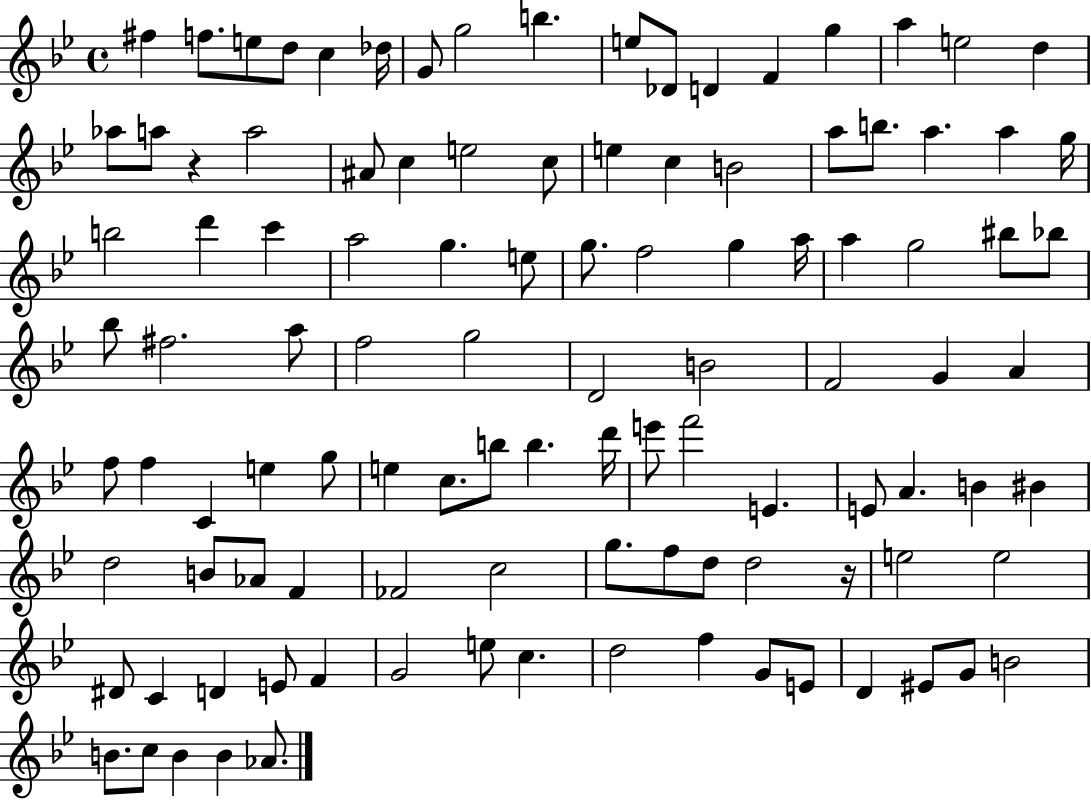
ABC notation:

X:1
T:
M:C
L:1/8
K:Bb
^f2 =f3/2 =e d c2 _d/2 | G g4 =b3 | =e _D =D2 F2 g2 | a2 =e4 d2 |
_a =a z2 =a4 | ^A c2 =e4 c | =e2 c2 =B4 | a =b3/2 a3 a2 g/2 |
=b4 d'2 c'2 | a4 g3 =e | g3/2 f4 g2 a/2 | a2 g4 ^b _b |
b ^f6 a | f4 g4 | D4 =B4 | F4 G2 A2 |
f f2 C2 =e2 g | =e2 c3/2 =b =b3 d'/2 | =e' f'4 =E3 | =E A3 =B2 ^B2 |
d4 =B _A F2 | _F4 c4 | g3/2 f d d4 z/2 | =e4 =e4 |
^D C2 =D2 =E F2 | G4 =e c3 | d4 f2 G =E | D2 ^E G =B4 |
=B3/2 c =B2 =B2 _A3/2 |]